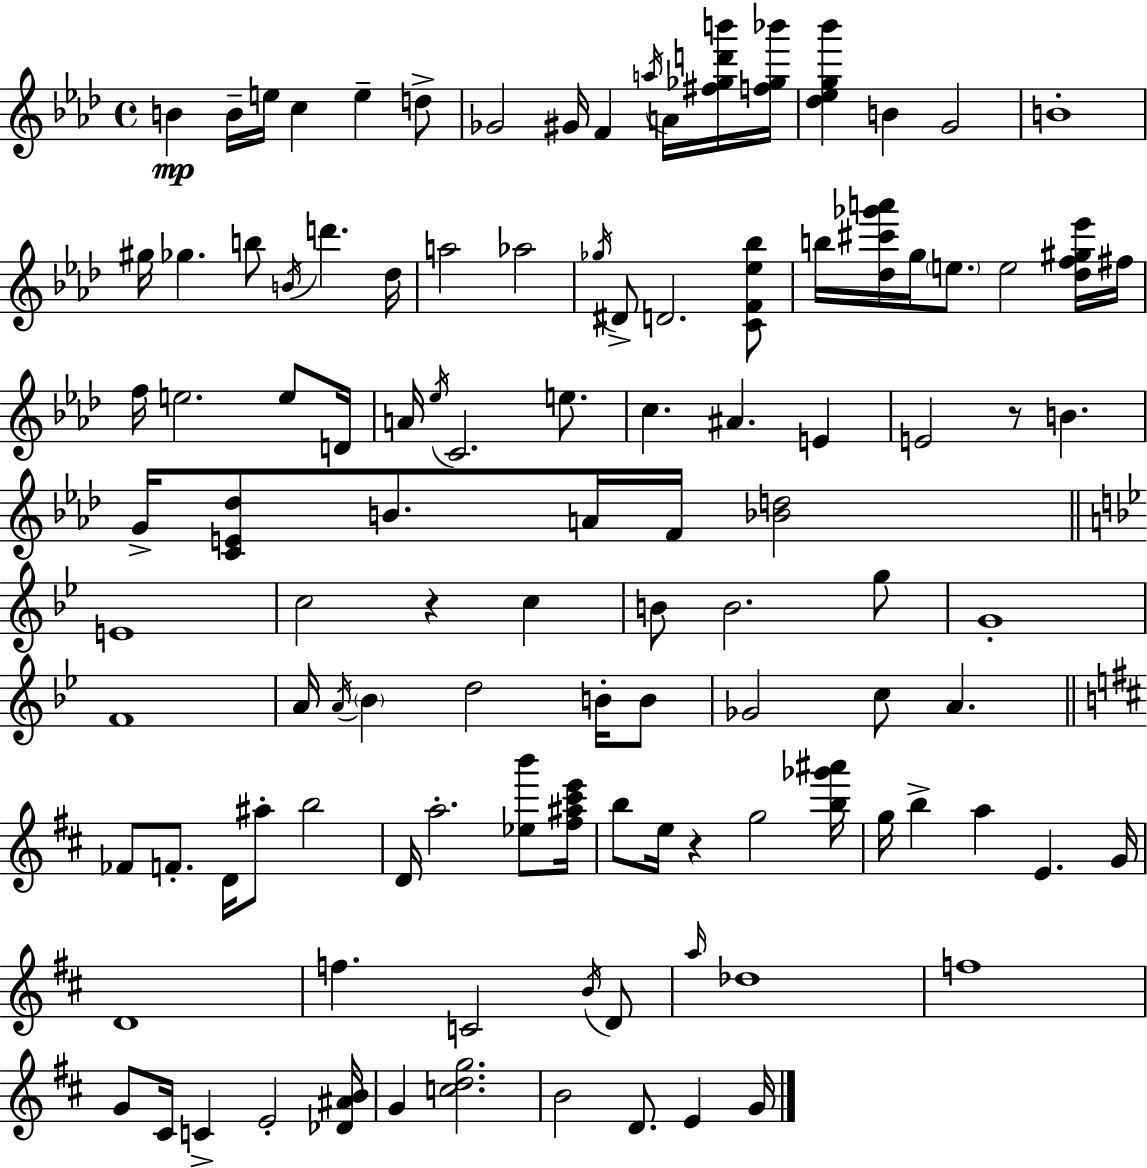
B4/q B4/s E5/s C5/q E5/q D5/e Gb4/h G#4/s F4/q {A5/s} A4/s [F#5,Gb5,D6,B6]/s [F5,Gb5,Bb6]/s [Db5,Eb5,G5,Bb6]/q B4/q G4/h B4/w G#5/s Gb5/q. B5/e {B4/s} D6/q. Db5/s A5/h Ab5/h {Gb5/s} D#4/e D4/h. [C4,F4,Eb5,Bb5]/e B5/s [Db5,C#6,Gb6,A6]/s G5/s E5/e. E5/h [Db5,F5,G#5,Eb6]/s F#5/s F5/s E5/h. E5/e D4/s A4/s {Eb5/s} C4/h. E5/e. C5/q. A#4/q. E4/q E4/h R/e B4/q. G4/s [C4,E4,Db5]/e B4/e. A4/s F4/s [Bb4,D5]/h E4/w C5/h R/q C5/q B4/e B4/h. G5/e G4/w F4/w A4/s {A4/s} Bb4/q D5/h B4/s B4/e Gb4/h C5/e A4/q. Fb4/e F4/e. D4/s A#5/e B5/h D4/s A5/h. [Eb5,B6]/e [F#5,A#5,C#6,E6]/s B5/e E5/s R/q G5/h [B5,Gb6,A#6]/s G5/s B5/q A5/q E4/q. G4/s D4/w F5/q. C4/h {B4/s} D4/e {A5/s} Db5/w F5/w G4/e C#4/s C4/q E4/h [Db4,A#4,B4]/s G4/q [C5,D5,G5]/h. B4/h D4/e. E4/q G4/s